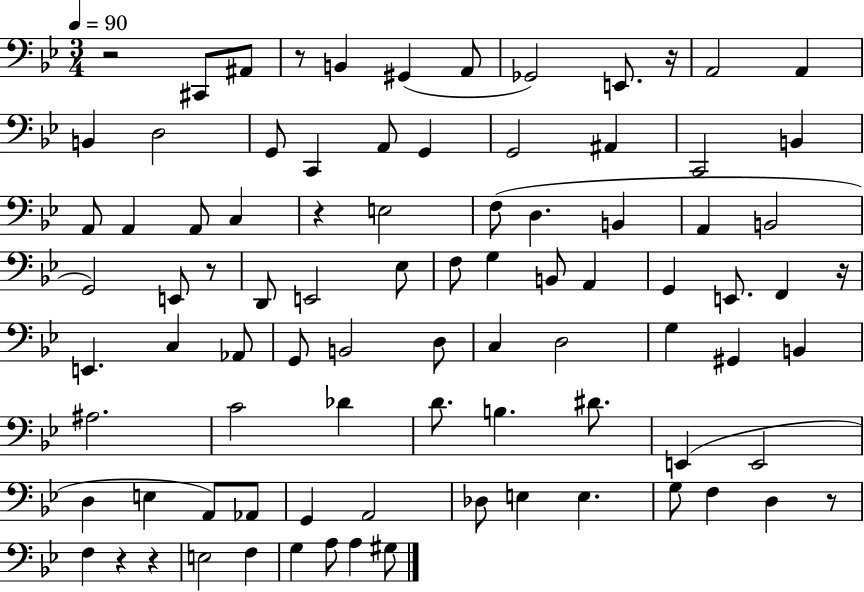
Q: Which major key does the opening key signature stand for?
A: Bb major